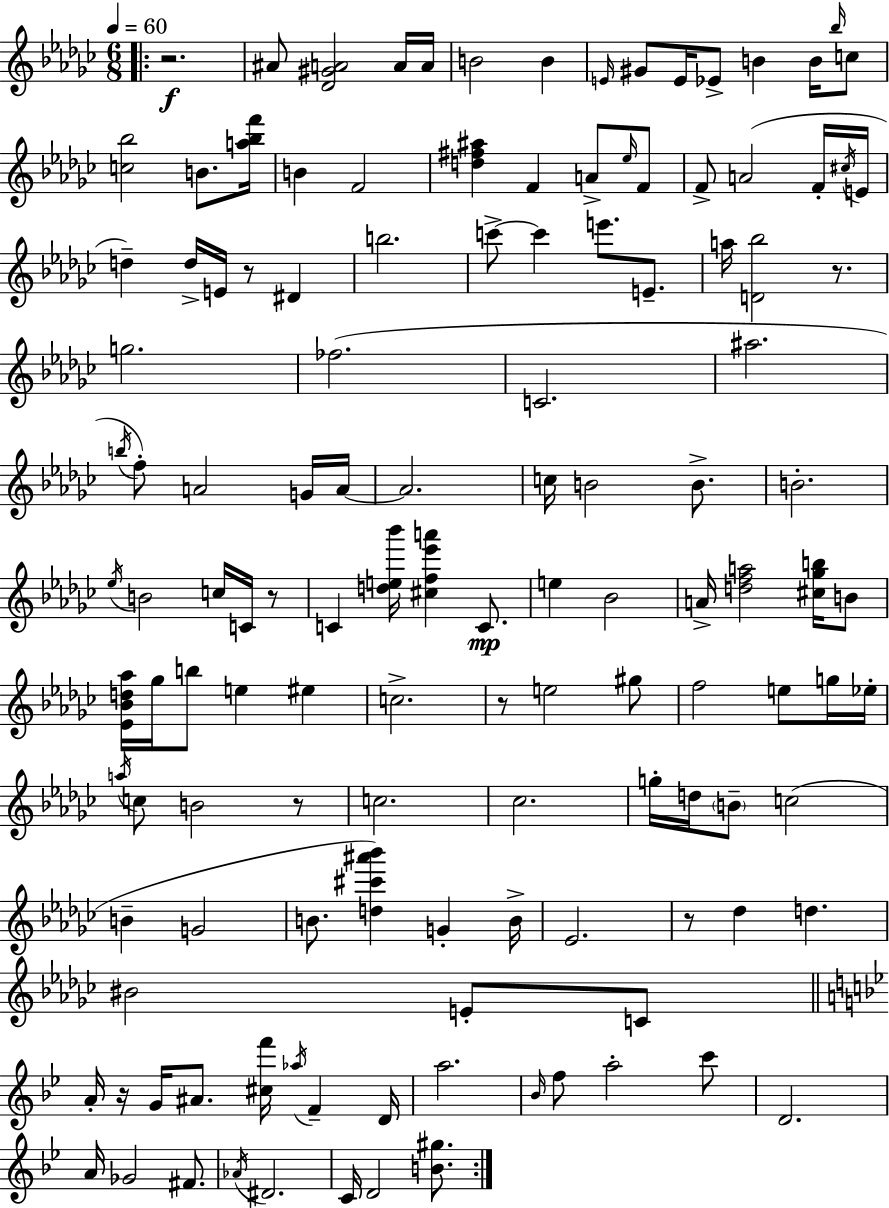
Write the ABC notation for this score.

X:1
T:
M:6/8
L:1/8
Q:1/4=60
K:Ebm
|: !f!z6 | ^A [D^G=A]4 =A/2 =A/2 | =B4 =B2 | {=E/2} ^G =E/2 !accent!_E =B2 =B/2 {_b/2} =c |
[=cb]4 =B3/2 [=a_bf']/2 | =B2 F4 | [=d^f^a]2 =F2 !accent!=A {e/2} =F | !accent!F (=A4 .F/2 {/^c/2} =E/2 |
!tenuto!=d2) !accent!=d/2 =E/2 z ^D2 | =b6 | !accent!=c'- =c'2 =e'3/2 !tenuto!=E3/2 | =a/2 [=Db]4 z3/2 |
=g6 | (_f6 | =C6 | ^a6 |
{/=b/2} .f) =A4 =G/2 =A/2- | =A6 | =c/2 =B4 !accent!=B3/2 | .=B6 |
{/e/2} =B4 =c/2 =C/2 z | =C2 [=d=eb']/2 [^cf_e'=a']2 !mp!=C3/2 | =e2 B4 | !accent!=A/2 [=df=a]4 [^cg=b]/2 =B |
[EB=da]/2 g/2 =b =e2 ^e2 | !accent!=c6 | z =e4 ^g | f4 =e =g/2 ._e/2 |
{/=a/2} =c =B4 z | =c6 | c6 | .=g/2 =d/2 !tenuto!=B (=c4 |
!tenuto!=B2 =G4 | =B3/2 [=d^c'^a'_b']2) .=G2 !accent!=B/2 | E6 | z d2 =d3 |
^B4 .=E =C ||
K:Gm
.A/2 z/2 G/2 ^A3/2 [^cf']/2 {/_a/2} !tenuto!F2 D/2 | a6 | {B/2} f .a4 c' | D6 |
A/2 _G4 ^F3/2 | {/_A/2} ^D6 | C/2 D4 [=B^g]3/2 :|